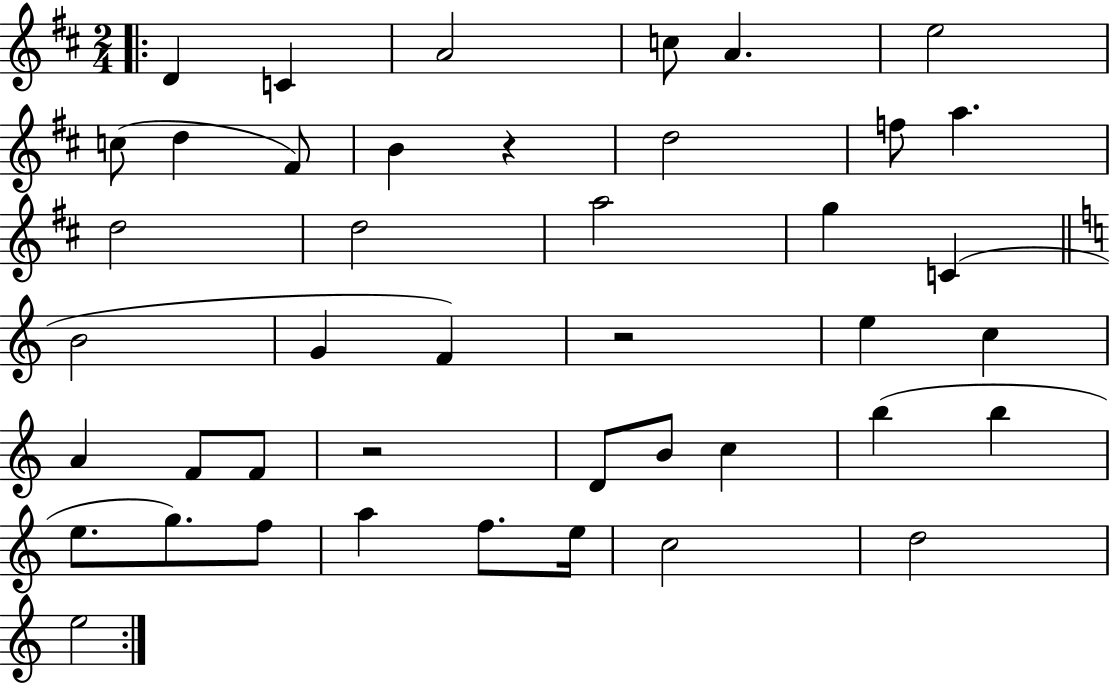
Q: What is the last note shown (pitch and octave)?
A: E5